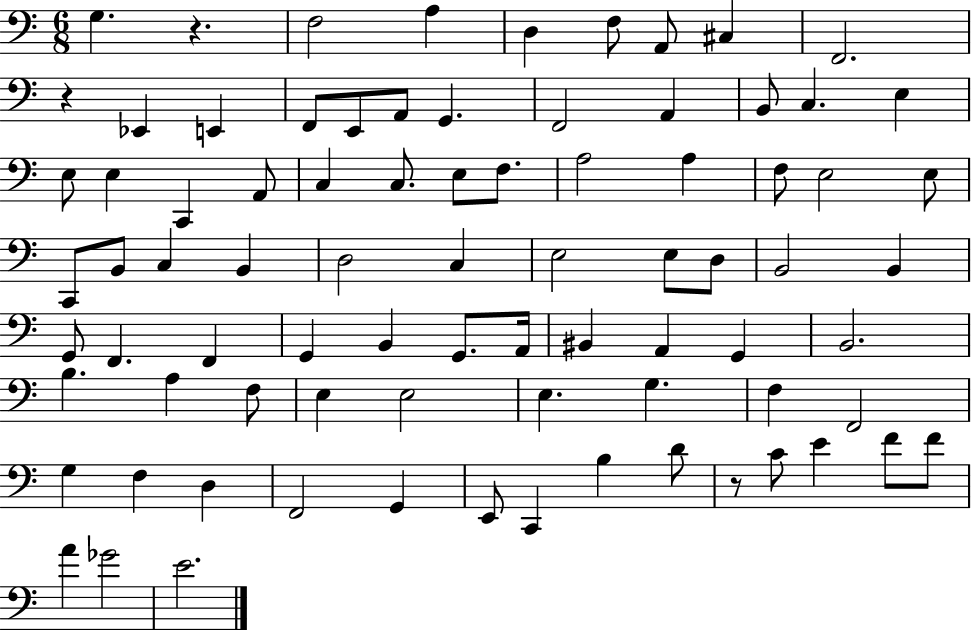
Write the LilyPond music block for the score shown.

{
  \clef bass
  \numericTimeSignature
  \time 6/8
  \key c \major
  g4. r4. | f2 a4 | d4 f8 a,8 cis4 | f,2. | \break r4 ees,4 e,4 | f,8 e,8 a,8 g,4. | f,2 a,4 | b,8 c4. e4 | \break e8 e4 c,4 a,8 | c4 c8. e8 f8. | a2 a4 | f8 e2 e8 | \break c,8 b,8 c4 b,4 | d2 c4 | e2 e8 d8 | b,2 b,4 | \break g,8 f,4. f,4 | g,4 b,4 g,8. a,16 | bis,4 a,4 g,4 | b,2. | \break b4. a4 f8 | e4 e2 | e4. g4. | f4 f,2 | \break g4 f4 d4 | f,2 g,4 | e,8 c,4 b4 d'8 | r8 c'8 e'4 f'8 f'8 | \break a'4 ges'2 | e'2. | \bar "|."
}